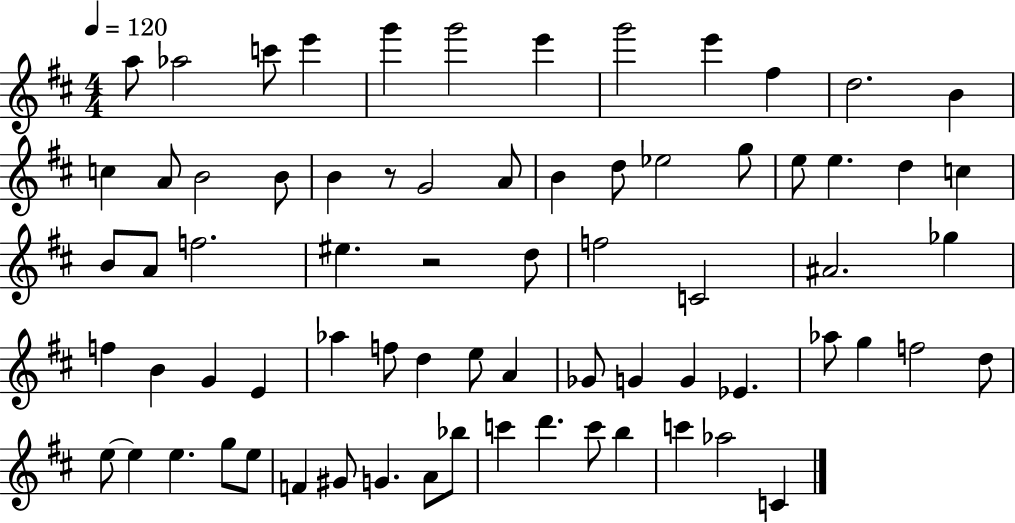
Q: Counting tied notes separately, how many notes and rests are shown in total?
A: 72